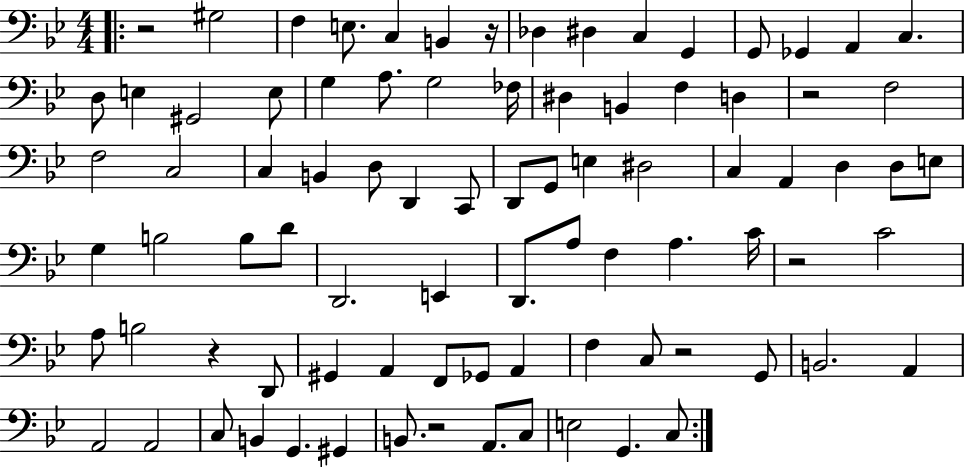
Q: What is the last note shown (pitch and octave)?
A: C3